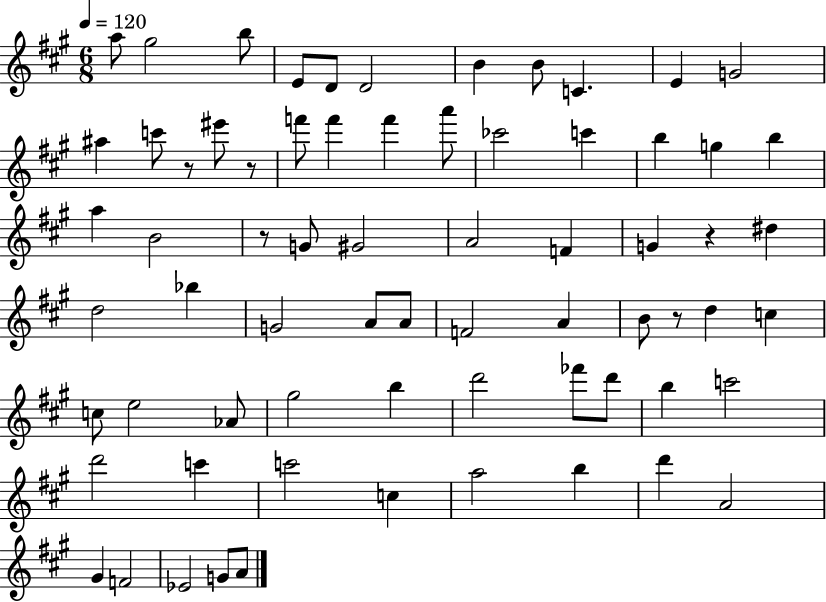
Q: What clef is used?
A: treble